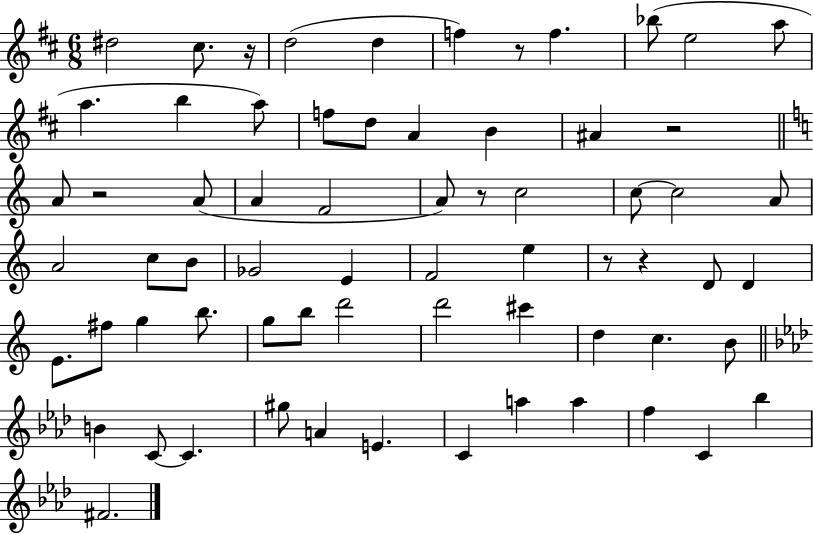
{
  \clef treble
  \numericTimeSignature
  \time 6/8
  \key d \major
  dis''2 cis''8. r16 | d''2( d''4 | f''4) r8 f''4. | bes''8( e''2 a''8 | \break a''4. b''4 a''8) | f''8 d''8 a'4 b'4 | ais'4 r2 | \bar "||" \break \key c \major a'8 r2 a'8( | a'4 f'2 | a'8) r8 c''2 | c''8~ c''2 a'8 | \break a'2 c''8 b'8 | ges'2 e'4 | f'2 e''4 | r8 r4 d'8 d'4 | \break e'8. fis''8 g''4 b''8. | g''8 b''8 d'''2 | d'''2 cis'''4 | d''4 c''4. b'8 | \break \bar "||" \break \key aes \major b'4 c'8~ c'4. | gis''8 a'4 e'4. | c'4 a''4 a''4 | f''4 c'4 bes''4 | \break fis'2. | \bar "|."
}